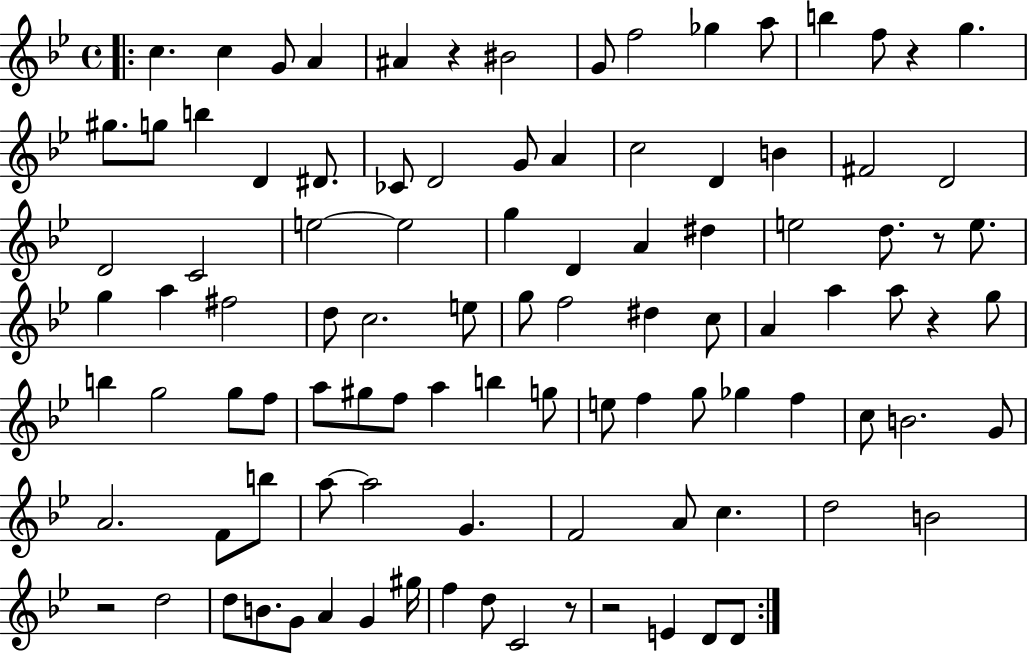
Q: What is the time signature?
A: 4/4